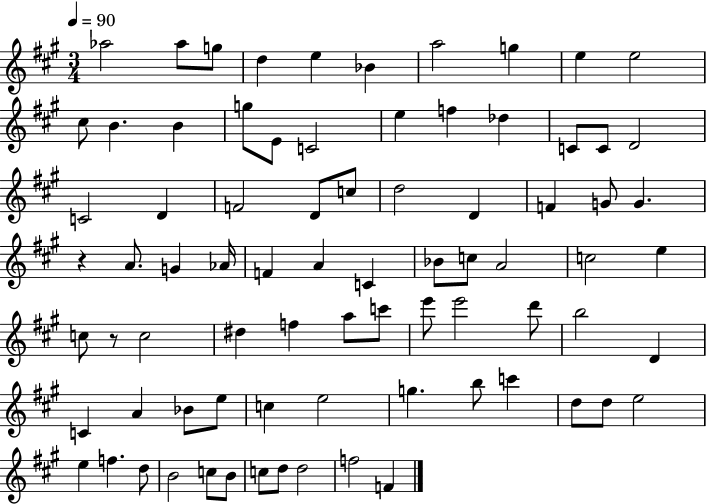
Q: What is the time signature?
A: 3/4